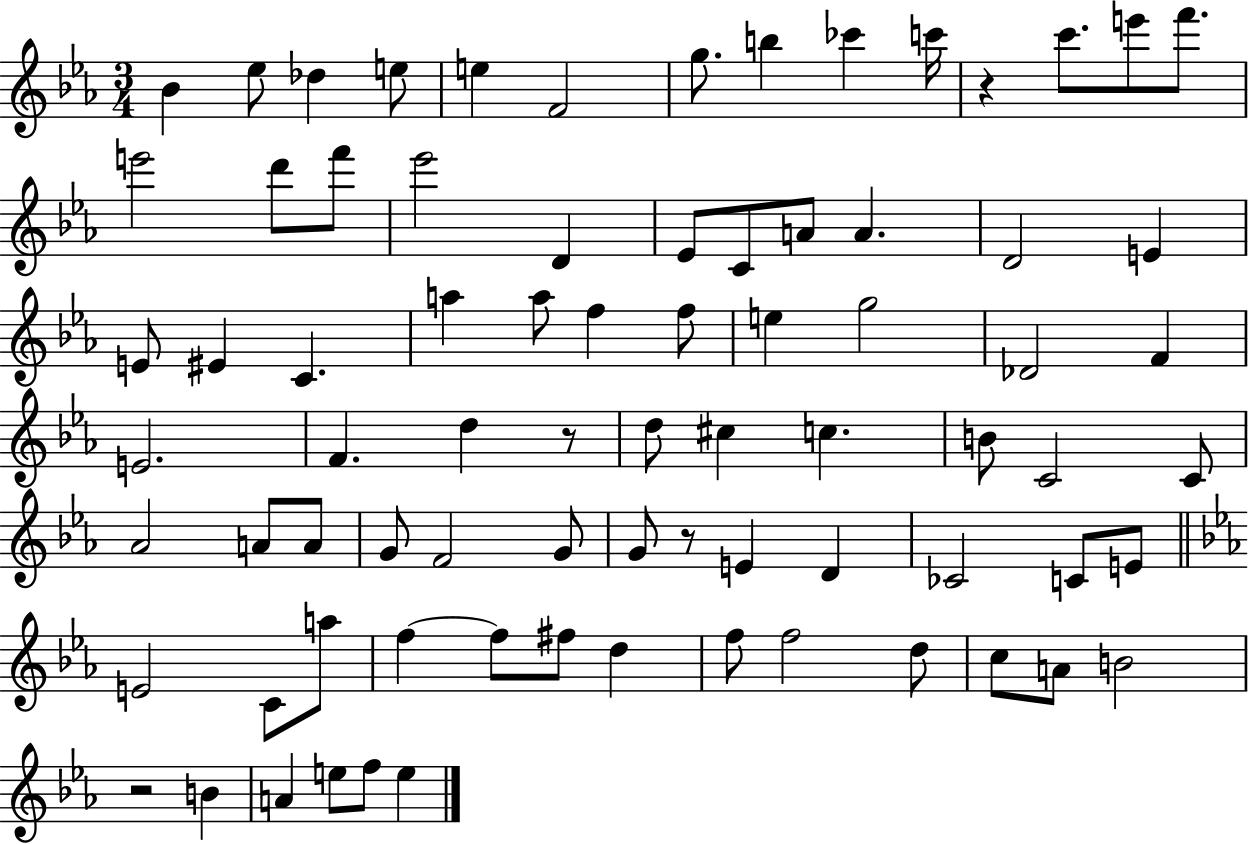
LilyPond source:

{
  \clef treble
  \numericTimeSignature
  \time 3/4
  \key ees \major
  bes'4 ees''8 des''4 e''8 | e''4 f'2 | g''8. b''4 ces'''4 c'''16 | r4 c'''8. e'''8 f'''8. | \break e'''2 d'''8 f'''8 | ees'''2 d'4 | ees'8 c'8 a'8 a'4. | d'2 e'4 | \break e'8 eis'4 c'4. | a''4 a''8 f''4 f''8 | e''4 g''2 | des'2 f'4 | \break e'2. | f'4. d''4 r8 | d''8 cis''4 c''4. | b'8 c'2 c'8 | \break aes'2 a'8 a'8 | g'8 f'2 g'8 | g'8 r8 e'4 d'4 | ces'2 c'8 e'8 | \break \bar "||" \break \key ees \major e'2 c'8 a''8 | f''4~ f''8 fis''8 d''4 | f''8 f''2 d''8 | c''8 a'8 b'2 | \break r2 b'4 | a'4 e''8 f''8 e''4 | \bar "|."
}